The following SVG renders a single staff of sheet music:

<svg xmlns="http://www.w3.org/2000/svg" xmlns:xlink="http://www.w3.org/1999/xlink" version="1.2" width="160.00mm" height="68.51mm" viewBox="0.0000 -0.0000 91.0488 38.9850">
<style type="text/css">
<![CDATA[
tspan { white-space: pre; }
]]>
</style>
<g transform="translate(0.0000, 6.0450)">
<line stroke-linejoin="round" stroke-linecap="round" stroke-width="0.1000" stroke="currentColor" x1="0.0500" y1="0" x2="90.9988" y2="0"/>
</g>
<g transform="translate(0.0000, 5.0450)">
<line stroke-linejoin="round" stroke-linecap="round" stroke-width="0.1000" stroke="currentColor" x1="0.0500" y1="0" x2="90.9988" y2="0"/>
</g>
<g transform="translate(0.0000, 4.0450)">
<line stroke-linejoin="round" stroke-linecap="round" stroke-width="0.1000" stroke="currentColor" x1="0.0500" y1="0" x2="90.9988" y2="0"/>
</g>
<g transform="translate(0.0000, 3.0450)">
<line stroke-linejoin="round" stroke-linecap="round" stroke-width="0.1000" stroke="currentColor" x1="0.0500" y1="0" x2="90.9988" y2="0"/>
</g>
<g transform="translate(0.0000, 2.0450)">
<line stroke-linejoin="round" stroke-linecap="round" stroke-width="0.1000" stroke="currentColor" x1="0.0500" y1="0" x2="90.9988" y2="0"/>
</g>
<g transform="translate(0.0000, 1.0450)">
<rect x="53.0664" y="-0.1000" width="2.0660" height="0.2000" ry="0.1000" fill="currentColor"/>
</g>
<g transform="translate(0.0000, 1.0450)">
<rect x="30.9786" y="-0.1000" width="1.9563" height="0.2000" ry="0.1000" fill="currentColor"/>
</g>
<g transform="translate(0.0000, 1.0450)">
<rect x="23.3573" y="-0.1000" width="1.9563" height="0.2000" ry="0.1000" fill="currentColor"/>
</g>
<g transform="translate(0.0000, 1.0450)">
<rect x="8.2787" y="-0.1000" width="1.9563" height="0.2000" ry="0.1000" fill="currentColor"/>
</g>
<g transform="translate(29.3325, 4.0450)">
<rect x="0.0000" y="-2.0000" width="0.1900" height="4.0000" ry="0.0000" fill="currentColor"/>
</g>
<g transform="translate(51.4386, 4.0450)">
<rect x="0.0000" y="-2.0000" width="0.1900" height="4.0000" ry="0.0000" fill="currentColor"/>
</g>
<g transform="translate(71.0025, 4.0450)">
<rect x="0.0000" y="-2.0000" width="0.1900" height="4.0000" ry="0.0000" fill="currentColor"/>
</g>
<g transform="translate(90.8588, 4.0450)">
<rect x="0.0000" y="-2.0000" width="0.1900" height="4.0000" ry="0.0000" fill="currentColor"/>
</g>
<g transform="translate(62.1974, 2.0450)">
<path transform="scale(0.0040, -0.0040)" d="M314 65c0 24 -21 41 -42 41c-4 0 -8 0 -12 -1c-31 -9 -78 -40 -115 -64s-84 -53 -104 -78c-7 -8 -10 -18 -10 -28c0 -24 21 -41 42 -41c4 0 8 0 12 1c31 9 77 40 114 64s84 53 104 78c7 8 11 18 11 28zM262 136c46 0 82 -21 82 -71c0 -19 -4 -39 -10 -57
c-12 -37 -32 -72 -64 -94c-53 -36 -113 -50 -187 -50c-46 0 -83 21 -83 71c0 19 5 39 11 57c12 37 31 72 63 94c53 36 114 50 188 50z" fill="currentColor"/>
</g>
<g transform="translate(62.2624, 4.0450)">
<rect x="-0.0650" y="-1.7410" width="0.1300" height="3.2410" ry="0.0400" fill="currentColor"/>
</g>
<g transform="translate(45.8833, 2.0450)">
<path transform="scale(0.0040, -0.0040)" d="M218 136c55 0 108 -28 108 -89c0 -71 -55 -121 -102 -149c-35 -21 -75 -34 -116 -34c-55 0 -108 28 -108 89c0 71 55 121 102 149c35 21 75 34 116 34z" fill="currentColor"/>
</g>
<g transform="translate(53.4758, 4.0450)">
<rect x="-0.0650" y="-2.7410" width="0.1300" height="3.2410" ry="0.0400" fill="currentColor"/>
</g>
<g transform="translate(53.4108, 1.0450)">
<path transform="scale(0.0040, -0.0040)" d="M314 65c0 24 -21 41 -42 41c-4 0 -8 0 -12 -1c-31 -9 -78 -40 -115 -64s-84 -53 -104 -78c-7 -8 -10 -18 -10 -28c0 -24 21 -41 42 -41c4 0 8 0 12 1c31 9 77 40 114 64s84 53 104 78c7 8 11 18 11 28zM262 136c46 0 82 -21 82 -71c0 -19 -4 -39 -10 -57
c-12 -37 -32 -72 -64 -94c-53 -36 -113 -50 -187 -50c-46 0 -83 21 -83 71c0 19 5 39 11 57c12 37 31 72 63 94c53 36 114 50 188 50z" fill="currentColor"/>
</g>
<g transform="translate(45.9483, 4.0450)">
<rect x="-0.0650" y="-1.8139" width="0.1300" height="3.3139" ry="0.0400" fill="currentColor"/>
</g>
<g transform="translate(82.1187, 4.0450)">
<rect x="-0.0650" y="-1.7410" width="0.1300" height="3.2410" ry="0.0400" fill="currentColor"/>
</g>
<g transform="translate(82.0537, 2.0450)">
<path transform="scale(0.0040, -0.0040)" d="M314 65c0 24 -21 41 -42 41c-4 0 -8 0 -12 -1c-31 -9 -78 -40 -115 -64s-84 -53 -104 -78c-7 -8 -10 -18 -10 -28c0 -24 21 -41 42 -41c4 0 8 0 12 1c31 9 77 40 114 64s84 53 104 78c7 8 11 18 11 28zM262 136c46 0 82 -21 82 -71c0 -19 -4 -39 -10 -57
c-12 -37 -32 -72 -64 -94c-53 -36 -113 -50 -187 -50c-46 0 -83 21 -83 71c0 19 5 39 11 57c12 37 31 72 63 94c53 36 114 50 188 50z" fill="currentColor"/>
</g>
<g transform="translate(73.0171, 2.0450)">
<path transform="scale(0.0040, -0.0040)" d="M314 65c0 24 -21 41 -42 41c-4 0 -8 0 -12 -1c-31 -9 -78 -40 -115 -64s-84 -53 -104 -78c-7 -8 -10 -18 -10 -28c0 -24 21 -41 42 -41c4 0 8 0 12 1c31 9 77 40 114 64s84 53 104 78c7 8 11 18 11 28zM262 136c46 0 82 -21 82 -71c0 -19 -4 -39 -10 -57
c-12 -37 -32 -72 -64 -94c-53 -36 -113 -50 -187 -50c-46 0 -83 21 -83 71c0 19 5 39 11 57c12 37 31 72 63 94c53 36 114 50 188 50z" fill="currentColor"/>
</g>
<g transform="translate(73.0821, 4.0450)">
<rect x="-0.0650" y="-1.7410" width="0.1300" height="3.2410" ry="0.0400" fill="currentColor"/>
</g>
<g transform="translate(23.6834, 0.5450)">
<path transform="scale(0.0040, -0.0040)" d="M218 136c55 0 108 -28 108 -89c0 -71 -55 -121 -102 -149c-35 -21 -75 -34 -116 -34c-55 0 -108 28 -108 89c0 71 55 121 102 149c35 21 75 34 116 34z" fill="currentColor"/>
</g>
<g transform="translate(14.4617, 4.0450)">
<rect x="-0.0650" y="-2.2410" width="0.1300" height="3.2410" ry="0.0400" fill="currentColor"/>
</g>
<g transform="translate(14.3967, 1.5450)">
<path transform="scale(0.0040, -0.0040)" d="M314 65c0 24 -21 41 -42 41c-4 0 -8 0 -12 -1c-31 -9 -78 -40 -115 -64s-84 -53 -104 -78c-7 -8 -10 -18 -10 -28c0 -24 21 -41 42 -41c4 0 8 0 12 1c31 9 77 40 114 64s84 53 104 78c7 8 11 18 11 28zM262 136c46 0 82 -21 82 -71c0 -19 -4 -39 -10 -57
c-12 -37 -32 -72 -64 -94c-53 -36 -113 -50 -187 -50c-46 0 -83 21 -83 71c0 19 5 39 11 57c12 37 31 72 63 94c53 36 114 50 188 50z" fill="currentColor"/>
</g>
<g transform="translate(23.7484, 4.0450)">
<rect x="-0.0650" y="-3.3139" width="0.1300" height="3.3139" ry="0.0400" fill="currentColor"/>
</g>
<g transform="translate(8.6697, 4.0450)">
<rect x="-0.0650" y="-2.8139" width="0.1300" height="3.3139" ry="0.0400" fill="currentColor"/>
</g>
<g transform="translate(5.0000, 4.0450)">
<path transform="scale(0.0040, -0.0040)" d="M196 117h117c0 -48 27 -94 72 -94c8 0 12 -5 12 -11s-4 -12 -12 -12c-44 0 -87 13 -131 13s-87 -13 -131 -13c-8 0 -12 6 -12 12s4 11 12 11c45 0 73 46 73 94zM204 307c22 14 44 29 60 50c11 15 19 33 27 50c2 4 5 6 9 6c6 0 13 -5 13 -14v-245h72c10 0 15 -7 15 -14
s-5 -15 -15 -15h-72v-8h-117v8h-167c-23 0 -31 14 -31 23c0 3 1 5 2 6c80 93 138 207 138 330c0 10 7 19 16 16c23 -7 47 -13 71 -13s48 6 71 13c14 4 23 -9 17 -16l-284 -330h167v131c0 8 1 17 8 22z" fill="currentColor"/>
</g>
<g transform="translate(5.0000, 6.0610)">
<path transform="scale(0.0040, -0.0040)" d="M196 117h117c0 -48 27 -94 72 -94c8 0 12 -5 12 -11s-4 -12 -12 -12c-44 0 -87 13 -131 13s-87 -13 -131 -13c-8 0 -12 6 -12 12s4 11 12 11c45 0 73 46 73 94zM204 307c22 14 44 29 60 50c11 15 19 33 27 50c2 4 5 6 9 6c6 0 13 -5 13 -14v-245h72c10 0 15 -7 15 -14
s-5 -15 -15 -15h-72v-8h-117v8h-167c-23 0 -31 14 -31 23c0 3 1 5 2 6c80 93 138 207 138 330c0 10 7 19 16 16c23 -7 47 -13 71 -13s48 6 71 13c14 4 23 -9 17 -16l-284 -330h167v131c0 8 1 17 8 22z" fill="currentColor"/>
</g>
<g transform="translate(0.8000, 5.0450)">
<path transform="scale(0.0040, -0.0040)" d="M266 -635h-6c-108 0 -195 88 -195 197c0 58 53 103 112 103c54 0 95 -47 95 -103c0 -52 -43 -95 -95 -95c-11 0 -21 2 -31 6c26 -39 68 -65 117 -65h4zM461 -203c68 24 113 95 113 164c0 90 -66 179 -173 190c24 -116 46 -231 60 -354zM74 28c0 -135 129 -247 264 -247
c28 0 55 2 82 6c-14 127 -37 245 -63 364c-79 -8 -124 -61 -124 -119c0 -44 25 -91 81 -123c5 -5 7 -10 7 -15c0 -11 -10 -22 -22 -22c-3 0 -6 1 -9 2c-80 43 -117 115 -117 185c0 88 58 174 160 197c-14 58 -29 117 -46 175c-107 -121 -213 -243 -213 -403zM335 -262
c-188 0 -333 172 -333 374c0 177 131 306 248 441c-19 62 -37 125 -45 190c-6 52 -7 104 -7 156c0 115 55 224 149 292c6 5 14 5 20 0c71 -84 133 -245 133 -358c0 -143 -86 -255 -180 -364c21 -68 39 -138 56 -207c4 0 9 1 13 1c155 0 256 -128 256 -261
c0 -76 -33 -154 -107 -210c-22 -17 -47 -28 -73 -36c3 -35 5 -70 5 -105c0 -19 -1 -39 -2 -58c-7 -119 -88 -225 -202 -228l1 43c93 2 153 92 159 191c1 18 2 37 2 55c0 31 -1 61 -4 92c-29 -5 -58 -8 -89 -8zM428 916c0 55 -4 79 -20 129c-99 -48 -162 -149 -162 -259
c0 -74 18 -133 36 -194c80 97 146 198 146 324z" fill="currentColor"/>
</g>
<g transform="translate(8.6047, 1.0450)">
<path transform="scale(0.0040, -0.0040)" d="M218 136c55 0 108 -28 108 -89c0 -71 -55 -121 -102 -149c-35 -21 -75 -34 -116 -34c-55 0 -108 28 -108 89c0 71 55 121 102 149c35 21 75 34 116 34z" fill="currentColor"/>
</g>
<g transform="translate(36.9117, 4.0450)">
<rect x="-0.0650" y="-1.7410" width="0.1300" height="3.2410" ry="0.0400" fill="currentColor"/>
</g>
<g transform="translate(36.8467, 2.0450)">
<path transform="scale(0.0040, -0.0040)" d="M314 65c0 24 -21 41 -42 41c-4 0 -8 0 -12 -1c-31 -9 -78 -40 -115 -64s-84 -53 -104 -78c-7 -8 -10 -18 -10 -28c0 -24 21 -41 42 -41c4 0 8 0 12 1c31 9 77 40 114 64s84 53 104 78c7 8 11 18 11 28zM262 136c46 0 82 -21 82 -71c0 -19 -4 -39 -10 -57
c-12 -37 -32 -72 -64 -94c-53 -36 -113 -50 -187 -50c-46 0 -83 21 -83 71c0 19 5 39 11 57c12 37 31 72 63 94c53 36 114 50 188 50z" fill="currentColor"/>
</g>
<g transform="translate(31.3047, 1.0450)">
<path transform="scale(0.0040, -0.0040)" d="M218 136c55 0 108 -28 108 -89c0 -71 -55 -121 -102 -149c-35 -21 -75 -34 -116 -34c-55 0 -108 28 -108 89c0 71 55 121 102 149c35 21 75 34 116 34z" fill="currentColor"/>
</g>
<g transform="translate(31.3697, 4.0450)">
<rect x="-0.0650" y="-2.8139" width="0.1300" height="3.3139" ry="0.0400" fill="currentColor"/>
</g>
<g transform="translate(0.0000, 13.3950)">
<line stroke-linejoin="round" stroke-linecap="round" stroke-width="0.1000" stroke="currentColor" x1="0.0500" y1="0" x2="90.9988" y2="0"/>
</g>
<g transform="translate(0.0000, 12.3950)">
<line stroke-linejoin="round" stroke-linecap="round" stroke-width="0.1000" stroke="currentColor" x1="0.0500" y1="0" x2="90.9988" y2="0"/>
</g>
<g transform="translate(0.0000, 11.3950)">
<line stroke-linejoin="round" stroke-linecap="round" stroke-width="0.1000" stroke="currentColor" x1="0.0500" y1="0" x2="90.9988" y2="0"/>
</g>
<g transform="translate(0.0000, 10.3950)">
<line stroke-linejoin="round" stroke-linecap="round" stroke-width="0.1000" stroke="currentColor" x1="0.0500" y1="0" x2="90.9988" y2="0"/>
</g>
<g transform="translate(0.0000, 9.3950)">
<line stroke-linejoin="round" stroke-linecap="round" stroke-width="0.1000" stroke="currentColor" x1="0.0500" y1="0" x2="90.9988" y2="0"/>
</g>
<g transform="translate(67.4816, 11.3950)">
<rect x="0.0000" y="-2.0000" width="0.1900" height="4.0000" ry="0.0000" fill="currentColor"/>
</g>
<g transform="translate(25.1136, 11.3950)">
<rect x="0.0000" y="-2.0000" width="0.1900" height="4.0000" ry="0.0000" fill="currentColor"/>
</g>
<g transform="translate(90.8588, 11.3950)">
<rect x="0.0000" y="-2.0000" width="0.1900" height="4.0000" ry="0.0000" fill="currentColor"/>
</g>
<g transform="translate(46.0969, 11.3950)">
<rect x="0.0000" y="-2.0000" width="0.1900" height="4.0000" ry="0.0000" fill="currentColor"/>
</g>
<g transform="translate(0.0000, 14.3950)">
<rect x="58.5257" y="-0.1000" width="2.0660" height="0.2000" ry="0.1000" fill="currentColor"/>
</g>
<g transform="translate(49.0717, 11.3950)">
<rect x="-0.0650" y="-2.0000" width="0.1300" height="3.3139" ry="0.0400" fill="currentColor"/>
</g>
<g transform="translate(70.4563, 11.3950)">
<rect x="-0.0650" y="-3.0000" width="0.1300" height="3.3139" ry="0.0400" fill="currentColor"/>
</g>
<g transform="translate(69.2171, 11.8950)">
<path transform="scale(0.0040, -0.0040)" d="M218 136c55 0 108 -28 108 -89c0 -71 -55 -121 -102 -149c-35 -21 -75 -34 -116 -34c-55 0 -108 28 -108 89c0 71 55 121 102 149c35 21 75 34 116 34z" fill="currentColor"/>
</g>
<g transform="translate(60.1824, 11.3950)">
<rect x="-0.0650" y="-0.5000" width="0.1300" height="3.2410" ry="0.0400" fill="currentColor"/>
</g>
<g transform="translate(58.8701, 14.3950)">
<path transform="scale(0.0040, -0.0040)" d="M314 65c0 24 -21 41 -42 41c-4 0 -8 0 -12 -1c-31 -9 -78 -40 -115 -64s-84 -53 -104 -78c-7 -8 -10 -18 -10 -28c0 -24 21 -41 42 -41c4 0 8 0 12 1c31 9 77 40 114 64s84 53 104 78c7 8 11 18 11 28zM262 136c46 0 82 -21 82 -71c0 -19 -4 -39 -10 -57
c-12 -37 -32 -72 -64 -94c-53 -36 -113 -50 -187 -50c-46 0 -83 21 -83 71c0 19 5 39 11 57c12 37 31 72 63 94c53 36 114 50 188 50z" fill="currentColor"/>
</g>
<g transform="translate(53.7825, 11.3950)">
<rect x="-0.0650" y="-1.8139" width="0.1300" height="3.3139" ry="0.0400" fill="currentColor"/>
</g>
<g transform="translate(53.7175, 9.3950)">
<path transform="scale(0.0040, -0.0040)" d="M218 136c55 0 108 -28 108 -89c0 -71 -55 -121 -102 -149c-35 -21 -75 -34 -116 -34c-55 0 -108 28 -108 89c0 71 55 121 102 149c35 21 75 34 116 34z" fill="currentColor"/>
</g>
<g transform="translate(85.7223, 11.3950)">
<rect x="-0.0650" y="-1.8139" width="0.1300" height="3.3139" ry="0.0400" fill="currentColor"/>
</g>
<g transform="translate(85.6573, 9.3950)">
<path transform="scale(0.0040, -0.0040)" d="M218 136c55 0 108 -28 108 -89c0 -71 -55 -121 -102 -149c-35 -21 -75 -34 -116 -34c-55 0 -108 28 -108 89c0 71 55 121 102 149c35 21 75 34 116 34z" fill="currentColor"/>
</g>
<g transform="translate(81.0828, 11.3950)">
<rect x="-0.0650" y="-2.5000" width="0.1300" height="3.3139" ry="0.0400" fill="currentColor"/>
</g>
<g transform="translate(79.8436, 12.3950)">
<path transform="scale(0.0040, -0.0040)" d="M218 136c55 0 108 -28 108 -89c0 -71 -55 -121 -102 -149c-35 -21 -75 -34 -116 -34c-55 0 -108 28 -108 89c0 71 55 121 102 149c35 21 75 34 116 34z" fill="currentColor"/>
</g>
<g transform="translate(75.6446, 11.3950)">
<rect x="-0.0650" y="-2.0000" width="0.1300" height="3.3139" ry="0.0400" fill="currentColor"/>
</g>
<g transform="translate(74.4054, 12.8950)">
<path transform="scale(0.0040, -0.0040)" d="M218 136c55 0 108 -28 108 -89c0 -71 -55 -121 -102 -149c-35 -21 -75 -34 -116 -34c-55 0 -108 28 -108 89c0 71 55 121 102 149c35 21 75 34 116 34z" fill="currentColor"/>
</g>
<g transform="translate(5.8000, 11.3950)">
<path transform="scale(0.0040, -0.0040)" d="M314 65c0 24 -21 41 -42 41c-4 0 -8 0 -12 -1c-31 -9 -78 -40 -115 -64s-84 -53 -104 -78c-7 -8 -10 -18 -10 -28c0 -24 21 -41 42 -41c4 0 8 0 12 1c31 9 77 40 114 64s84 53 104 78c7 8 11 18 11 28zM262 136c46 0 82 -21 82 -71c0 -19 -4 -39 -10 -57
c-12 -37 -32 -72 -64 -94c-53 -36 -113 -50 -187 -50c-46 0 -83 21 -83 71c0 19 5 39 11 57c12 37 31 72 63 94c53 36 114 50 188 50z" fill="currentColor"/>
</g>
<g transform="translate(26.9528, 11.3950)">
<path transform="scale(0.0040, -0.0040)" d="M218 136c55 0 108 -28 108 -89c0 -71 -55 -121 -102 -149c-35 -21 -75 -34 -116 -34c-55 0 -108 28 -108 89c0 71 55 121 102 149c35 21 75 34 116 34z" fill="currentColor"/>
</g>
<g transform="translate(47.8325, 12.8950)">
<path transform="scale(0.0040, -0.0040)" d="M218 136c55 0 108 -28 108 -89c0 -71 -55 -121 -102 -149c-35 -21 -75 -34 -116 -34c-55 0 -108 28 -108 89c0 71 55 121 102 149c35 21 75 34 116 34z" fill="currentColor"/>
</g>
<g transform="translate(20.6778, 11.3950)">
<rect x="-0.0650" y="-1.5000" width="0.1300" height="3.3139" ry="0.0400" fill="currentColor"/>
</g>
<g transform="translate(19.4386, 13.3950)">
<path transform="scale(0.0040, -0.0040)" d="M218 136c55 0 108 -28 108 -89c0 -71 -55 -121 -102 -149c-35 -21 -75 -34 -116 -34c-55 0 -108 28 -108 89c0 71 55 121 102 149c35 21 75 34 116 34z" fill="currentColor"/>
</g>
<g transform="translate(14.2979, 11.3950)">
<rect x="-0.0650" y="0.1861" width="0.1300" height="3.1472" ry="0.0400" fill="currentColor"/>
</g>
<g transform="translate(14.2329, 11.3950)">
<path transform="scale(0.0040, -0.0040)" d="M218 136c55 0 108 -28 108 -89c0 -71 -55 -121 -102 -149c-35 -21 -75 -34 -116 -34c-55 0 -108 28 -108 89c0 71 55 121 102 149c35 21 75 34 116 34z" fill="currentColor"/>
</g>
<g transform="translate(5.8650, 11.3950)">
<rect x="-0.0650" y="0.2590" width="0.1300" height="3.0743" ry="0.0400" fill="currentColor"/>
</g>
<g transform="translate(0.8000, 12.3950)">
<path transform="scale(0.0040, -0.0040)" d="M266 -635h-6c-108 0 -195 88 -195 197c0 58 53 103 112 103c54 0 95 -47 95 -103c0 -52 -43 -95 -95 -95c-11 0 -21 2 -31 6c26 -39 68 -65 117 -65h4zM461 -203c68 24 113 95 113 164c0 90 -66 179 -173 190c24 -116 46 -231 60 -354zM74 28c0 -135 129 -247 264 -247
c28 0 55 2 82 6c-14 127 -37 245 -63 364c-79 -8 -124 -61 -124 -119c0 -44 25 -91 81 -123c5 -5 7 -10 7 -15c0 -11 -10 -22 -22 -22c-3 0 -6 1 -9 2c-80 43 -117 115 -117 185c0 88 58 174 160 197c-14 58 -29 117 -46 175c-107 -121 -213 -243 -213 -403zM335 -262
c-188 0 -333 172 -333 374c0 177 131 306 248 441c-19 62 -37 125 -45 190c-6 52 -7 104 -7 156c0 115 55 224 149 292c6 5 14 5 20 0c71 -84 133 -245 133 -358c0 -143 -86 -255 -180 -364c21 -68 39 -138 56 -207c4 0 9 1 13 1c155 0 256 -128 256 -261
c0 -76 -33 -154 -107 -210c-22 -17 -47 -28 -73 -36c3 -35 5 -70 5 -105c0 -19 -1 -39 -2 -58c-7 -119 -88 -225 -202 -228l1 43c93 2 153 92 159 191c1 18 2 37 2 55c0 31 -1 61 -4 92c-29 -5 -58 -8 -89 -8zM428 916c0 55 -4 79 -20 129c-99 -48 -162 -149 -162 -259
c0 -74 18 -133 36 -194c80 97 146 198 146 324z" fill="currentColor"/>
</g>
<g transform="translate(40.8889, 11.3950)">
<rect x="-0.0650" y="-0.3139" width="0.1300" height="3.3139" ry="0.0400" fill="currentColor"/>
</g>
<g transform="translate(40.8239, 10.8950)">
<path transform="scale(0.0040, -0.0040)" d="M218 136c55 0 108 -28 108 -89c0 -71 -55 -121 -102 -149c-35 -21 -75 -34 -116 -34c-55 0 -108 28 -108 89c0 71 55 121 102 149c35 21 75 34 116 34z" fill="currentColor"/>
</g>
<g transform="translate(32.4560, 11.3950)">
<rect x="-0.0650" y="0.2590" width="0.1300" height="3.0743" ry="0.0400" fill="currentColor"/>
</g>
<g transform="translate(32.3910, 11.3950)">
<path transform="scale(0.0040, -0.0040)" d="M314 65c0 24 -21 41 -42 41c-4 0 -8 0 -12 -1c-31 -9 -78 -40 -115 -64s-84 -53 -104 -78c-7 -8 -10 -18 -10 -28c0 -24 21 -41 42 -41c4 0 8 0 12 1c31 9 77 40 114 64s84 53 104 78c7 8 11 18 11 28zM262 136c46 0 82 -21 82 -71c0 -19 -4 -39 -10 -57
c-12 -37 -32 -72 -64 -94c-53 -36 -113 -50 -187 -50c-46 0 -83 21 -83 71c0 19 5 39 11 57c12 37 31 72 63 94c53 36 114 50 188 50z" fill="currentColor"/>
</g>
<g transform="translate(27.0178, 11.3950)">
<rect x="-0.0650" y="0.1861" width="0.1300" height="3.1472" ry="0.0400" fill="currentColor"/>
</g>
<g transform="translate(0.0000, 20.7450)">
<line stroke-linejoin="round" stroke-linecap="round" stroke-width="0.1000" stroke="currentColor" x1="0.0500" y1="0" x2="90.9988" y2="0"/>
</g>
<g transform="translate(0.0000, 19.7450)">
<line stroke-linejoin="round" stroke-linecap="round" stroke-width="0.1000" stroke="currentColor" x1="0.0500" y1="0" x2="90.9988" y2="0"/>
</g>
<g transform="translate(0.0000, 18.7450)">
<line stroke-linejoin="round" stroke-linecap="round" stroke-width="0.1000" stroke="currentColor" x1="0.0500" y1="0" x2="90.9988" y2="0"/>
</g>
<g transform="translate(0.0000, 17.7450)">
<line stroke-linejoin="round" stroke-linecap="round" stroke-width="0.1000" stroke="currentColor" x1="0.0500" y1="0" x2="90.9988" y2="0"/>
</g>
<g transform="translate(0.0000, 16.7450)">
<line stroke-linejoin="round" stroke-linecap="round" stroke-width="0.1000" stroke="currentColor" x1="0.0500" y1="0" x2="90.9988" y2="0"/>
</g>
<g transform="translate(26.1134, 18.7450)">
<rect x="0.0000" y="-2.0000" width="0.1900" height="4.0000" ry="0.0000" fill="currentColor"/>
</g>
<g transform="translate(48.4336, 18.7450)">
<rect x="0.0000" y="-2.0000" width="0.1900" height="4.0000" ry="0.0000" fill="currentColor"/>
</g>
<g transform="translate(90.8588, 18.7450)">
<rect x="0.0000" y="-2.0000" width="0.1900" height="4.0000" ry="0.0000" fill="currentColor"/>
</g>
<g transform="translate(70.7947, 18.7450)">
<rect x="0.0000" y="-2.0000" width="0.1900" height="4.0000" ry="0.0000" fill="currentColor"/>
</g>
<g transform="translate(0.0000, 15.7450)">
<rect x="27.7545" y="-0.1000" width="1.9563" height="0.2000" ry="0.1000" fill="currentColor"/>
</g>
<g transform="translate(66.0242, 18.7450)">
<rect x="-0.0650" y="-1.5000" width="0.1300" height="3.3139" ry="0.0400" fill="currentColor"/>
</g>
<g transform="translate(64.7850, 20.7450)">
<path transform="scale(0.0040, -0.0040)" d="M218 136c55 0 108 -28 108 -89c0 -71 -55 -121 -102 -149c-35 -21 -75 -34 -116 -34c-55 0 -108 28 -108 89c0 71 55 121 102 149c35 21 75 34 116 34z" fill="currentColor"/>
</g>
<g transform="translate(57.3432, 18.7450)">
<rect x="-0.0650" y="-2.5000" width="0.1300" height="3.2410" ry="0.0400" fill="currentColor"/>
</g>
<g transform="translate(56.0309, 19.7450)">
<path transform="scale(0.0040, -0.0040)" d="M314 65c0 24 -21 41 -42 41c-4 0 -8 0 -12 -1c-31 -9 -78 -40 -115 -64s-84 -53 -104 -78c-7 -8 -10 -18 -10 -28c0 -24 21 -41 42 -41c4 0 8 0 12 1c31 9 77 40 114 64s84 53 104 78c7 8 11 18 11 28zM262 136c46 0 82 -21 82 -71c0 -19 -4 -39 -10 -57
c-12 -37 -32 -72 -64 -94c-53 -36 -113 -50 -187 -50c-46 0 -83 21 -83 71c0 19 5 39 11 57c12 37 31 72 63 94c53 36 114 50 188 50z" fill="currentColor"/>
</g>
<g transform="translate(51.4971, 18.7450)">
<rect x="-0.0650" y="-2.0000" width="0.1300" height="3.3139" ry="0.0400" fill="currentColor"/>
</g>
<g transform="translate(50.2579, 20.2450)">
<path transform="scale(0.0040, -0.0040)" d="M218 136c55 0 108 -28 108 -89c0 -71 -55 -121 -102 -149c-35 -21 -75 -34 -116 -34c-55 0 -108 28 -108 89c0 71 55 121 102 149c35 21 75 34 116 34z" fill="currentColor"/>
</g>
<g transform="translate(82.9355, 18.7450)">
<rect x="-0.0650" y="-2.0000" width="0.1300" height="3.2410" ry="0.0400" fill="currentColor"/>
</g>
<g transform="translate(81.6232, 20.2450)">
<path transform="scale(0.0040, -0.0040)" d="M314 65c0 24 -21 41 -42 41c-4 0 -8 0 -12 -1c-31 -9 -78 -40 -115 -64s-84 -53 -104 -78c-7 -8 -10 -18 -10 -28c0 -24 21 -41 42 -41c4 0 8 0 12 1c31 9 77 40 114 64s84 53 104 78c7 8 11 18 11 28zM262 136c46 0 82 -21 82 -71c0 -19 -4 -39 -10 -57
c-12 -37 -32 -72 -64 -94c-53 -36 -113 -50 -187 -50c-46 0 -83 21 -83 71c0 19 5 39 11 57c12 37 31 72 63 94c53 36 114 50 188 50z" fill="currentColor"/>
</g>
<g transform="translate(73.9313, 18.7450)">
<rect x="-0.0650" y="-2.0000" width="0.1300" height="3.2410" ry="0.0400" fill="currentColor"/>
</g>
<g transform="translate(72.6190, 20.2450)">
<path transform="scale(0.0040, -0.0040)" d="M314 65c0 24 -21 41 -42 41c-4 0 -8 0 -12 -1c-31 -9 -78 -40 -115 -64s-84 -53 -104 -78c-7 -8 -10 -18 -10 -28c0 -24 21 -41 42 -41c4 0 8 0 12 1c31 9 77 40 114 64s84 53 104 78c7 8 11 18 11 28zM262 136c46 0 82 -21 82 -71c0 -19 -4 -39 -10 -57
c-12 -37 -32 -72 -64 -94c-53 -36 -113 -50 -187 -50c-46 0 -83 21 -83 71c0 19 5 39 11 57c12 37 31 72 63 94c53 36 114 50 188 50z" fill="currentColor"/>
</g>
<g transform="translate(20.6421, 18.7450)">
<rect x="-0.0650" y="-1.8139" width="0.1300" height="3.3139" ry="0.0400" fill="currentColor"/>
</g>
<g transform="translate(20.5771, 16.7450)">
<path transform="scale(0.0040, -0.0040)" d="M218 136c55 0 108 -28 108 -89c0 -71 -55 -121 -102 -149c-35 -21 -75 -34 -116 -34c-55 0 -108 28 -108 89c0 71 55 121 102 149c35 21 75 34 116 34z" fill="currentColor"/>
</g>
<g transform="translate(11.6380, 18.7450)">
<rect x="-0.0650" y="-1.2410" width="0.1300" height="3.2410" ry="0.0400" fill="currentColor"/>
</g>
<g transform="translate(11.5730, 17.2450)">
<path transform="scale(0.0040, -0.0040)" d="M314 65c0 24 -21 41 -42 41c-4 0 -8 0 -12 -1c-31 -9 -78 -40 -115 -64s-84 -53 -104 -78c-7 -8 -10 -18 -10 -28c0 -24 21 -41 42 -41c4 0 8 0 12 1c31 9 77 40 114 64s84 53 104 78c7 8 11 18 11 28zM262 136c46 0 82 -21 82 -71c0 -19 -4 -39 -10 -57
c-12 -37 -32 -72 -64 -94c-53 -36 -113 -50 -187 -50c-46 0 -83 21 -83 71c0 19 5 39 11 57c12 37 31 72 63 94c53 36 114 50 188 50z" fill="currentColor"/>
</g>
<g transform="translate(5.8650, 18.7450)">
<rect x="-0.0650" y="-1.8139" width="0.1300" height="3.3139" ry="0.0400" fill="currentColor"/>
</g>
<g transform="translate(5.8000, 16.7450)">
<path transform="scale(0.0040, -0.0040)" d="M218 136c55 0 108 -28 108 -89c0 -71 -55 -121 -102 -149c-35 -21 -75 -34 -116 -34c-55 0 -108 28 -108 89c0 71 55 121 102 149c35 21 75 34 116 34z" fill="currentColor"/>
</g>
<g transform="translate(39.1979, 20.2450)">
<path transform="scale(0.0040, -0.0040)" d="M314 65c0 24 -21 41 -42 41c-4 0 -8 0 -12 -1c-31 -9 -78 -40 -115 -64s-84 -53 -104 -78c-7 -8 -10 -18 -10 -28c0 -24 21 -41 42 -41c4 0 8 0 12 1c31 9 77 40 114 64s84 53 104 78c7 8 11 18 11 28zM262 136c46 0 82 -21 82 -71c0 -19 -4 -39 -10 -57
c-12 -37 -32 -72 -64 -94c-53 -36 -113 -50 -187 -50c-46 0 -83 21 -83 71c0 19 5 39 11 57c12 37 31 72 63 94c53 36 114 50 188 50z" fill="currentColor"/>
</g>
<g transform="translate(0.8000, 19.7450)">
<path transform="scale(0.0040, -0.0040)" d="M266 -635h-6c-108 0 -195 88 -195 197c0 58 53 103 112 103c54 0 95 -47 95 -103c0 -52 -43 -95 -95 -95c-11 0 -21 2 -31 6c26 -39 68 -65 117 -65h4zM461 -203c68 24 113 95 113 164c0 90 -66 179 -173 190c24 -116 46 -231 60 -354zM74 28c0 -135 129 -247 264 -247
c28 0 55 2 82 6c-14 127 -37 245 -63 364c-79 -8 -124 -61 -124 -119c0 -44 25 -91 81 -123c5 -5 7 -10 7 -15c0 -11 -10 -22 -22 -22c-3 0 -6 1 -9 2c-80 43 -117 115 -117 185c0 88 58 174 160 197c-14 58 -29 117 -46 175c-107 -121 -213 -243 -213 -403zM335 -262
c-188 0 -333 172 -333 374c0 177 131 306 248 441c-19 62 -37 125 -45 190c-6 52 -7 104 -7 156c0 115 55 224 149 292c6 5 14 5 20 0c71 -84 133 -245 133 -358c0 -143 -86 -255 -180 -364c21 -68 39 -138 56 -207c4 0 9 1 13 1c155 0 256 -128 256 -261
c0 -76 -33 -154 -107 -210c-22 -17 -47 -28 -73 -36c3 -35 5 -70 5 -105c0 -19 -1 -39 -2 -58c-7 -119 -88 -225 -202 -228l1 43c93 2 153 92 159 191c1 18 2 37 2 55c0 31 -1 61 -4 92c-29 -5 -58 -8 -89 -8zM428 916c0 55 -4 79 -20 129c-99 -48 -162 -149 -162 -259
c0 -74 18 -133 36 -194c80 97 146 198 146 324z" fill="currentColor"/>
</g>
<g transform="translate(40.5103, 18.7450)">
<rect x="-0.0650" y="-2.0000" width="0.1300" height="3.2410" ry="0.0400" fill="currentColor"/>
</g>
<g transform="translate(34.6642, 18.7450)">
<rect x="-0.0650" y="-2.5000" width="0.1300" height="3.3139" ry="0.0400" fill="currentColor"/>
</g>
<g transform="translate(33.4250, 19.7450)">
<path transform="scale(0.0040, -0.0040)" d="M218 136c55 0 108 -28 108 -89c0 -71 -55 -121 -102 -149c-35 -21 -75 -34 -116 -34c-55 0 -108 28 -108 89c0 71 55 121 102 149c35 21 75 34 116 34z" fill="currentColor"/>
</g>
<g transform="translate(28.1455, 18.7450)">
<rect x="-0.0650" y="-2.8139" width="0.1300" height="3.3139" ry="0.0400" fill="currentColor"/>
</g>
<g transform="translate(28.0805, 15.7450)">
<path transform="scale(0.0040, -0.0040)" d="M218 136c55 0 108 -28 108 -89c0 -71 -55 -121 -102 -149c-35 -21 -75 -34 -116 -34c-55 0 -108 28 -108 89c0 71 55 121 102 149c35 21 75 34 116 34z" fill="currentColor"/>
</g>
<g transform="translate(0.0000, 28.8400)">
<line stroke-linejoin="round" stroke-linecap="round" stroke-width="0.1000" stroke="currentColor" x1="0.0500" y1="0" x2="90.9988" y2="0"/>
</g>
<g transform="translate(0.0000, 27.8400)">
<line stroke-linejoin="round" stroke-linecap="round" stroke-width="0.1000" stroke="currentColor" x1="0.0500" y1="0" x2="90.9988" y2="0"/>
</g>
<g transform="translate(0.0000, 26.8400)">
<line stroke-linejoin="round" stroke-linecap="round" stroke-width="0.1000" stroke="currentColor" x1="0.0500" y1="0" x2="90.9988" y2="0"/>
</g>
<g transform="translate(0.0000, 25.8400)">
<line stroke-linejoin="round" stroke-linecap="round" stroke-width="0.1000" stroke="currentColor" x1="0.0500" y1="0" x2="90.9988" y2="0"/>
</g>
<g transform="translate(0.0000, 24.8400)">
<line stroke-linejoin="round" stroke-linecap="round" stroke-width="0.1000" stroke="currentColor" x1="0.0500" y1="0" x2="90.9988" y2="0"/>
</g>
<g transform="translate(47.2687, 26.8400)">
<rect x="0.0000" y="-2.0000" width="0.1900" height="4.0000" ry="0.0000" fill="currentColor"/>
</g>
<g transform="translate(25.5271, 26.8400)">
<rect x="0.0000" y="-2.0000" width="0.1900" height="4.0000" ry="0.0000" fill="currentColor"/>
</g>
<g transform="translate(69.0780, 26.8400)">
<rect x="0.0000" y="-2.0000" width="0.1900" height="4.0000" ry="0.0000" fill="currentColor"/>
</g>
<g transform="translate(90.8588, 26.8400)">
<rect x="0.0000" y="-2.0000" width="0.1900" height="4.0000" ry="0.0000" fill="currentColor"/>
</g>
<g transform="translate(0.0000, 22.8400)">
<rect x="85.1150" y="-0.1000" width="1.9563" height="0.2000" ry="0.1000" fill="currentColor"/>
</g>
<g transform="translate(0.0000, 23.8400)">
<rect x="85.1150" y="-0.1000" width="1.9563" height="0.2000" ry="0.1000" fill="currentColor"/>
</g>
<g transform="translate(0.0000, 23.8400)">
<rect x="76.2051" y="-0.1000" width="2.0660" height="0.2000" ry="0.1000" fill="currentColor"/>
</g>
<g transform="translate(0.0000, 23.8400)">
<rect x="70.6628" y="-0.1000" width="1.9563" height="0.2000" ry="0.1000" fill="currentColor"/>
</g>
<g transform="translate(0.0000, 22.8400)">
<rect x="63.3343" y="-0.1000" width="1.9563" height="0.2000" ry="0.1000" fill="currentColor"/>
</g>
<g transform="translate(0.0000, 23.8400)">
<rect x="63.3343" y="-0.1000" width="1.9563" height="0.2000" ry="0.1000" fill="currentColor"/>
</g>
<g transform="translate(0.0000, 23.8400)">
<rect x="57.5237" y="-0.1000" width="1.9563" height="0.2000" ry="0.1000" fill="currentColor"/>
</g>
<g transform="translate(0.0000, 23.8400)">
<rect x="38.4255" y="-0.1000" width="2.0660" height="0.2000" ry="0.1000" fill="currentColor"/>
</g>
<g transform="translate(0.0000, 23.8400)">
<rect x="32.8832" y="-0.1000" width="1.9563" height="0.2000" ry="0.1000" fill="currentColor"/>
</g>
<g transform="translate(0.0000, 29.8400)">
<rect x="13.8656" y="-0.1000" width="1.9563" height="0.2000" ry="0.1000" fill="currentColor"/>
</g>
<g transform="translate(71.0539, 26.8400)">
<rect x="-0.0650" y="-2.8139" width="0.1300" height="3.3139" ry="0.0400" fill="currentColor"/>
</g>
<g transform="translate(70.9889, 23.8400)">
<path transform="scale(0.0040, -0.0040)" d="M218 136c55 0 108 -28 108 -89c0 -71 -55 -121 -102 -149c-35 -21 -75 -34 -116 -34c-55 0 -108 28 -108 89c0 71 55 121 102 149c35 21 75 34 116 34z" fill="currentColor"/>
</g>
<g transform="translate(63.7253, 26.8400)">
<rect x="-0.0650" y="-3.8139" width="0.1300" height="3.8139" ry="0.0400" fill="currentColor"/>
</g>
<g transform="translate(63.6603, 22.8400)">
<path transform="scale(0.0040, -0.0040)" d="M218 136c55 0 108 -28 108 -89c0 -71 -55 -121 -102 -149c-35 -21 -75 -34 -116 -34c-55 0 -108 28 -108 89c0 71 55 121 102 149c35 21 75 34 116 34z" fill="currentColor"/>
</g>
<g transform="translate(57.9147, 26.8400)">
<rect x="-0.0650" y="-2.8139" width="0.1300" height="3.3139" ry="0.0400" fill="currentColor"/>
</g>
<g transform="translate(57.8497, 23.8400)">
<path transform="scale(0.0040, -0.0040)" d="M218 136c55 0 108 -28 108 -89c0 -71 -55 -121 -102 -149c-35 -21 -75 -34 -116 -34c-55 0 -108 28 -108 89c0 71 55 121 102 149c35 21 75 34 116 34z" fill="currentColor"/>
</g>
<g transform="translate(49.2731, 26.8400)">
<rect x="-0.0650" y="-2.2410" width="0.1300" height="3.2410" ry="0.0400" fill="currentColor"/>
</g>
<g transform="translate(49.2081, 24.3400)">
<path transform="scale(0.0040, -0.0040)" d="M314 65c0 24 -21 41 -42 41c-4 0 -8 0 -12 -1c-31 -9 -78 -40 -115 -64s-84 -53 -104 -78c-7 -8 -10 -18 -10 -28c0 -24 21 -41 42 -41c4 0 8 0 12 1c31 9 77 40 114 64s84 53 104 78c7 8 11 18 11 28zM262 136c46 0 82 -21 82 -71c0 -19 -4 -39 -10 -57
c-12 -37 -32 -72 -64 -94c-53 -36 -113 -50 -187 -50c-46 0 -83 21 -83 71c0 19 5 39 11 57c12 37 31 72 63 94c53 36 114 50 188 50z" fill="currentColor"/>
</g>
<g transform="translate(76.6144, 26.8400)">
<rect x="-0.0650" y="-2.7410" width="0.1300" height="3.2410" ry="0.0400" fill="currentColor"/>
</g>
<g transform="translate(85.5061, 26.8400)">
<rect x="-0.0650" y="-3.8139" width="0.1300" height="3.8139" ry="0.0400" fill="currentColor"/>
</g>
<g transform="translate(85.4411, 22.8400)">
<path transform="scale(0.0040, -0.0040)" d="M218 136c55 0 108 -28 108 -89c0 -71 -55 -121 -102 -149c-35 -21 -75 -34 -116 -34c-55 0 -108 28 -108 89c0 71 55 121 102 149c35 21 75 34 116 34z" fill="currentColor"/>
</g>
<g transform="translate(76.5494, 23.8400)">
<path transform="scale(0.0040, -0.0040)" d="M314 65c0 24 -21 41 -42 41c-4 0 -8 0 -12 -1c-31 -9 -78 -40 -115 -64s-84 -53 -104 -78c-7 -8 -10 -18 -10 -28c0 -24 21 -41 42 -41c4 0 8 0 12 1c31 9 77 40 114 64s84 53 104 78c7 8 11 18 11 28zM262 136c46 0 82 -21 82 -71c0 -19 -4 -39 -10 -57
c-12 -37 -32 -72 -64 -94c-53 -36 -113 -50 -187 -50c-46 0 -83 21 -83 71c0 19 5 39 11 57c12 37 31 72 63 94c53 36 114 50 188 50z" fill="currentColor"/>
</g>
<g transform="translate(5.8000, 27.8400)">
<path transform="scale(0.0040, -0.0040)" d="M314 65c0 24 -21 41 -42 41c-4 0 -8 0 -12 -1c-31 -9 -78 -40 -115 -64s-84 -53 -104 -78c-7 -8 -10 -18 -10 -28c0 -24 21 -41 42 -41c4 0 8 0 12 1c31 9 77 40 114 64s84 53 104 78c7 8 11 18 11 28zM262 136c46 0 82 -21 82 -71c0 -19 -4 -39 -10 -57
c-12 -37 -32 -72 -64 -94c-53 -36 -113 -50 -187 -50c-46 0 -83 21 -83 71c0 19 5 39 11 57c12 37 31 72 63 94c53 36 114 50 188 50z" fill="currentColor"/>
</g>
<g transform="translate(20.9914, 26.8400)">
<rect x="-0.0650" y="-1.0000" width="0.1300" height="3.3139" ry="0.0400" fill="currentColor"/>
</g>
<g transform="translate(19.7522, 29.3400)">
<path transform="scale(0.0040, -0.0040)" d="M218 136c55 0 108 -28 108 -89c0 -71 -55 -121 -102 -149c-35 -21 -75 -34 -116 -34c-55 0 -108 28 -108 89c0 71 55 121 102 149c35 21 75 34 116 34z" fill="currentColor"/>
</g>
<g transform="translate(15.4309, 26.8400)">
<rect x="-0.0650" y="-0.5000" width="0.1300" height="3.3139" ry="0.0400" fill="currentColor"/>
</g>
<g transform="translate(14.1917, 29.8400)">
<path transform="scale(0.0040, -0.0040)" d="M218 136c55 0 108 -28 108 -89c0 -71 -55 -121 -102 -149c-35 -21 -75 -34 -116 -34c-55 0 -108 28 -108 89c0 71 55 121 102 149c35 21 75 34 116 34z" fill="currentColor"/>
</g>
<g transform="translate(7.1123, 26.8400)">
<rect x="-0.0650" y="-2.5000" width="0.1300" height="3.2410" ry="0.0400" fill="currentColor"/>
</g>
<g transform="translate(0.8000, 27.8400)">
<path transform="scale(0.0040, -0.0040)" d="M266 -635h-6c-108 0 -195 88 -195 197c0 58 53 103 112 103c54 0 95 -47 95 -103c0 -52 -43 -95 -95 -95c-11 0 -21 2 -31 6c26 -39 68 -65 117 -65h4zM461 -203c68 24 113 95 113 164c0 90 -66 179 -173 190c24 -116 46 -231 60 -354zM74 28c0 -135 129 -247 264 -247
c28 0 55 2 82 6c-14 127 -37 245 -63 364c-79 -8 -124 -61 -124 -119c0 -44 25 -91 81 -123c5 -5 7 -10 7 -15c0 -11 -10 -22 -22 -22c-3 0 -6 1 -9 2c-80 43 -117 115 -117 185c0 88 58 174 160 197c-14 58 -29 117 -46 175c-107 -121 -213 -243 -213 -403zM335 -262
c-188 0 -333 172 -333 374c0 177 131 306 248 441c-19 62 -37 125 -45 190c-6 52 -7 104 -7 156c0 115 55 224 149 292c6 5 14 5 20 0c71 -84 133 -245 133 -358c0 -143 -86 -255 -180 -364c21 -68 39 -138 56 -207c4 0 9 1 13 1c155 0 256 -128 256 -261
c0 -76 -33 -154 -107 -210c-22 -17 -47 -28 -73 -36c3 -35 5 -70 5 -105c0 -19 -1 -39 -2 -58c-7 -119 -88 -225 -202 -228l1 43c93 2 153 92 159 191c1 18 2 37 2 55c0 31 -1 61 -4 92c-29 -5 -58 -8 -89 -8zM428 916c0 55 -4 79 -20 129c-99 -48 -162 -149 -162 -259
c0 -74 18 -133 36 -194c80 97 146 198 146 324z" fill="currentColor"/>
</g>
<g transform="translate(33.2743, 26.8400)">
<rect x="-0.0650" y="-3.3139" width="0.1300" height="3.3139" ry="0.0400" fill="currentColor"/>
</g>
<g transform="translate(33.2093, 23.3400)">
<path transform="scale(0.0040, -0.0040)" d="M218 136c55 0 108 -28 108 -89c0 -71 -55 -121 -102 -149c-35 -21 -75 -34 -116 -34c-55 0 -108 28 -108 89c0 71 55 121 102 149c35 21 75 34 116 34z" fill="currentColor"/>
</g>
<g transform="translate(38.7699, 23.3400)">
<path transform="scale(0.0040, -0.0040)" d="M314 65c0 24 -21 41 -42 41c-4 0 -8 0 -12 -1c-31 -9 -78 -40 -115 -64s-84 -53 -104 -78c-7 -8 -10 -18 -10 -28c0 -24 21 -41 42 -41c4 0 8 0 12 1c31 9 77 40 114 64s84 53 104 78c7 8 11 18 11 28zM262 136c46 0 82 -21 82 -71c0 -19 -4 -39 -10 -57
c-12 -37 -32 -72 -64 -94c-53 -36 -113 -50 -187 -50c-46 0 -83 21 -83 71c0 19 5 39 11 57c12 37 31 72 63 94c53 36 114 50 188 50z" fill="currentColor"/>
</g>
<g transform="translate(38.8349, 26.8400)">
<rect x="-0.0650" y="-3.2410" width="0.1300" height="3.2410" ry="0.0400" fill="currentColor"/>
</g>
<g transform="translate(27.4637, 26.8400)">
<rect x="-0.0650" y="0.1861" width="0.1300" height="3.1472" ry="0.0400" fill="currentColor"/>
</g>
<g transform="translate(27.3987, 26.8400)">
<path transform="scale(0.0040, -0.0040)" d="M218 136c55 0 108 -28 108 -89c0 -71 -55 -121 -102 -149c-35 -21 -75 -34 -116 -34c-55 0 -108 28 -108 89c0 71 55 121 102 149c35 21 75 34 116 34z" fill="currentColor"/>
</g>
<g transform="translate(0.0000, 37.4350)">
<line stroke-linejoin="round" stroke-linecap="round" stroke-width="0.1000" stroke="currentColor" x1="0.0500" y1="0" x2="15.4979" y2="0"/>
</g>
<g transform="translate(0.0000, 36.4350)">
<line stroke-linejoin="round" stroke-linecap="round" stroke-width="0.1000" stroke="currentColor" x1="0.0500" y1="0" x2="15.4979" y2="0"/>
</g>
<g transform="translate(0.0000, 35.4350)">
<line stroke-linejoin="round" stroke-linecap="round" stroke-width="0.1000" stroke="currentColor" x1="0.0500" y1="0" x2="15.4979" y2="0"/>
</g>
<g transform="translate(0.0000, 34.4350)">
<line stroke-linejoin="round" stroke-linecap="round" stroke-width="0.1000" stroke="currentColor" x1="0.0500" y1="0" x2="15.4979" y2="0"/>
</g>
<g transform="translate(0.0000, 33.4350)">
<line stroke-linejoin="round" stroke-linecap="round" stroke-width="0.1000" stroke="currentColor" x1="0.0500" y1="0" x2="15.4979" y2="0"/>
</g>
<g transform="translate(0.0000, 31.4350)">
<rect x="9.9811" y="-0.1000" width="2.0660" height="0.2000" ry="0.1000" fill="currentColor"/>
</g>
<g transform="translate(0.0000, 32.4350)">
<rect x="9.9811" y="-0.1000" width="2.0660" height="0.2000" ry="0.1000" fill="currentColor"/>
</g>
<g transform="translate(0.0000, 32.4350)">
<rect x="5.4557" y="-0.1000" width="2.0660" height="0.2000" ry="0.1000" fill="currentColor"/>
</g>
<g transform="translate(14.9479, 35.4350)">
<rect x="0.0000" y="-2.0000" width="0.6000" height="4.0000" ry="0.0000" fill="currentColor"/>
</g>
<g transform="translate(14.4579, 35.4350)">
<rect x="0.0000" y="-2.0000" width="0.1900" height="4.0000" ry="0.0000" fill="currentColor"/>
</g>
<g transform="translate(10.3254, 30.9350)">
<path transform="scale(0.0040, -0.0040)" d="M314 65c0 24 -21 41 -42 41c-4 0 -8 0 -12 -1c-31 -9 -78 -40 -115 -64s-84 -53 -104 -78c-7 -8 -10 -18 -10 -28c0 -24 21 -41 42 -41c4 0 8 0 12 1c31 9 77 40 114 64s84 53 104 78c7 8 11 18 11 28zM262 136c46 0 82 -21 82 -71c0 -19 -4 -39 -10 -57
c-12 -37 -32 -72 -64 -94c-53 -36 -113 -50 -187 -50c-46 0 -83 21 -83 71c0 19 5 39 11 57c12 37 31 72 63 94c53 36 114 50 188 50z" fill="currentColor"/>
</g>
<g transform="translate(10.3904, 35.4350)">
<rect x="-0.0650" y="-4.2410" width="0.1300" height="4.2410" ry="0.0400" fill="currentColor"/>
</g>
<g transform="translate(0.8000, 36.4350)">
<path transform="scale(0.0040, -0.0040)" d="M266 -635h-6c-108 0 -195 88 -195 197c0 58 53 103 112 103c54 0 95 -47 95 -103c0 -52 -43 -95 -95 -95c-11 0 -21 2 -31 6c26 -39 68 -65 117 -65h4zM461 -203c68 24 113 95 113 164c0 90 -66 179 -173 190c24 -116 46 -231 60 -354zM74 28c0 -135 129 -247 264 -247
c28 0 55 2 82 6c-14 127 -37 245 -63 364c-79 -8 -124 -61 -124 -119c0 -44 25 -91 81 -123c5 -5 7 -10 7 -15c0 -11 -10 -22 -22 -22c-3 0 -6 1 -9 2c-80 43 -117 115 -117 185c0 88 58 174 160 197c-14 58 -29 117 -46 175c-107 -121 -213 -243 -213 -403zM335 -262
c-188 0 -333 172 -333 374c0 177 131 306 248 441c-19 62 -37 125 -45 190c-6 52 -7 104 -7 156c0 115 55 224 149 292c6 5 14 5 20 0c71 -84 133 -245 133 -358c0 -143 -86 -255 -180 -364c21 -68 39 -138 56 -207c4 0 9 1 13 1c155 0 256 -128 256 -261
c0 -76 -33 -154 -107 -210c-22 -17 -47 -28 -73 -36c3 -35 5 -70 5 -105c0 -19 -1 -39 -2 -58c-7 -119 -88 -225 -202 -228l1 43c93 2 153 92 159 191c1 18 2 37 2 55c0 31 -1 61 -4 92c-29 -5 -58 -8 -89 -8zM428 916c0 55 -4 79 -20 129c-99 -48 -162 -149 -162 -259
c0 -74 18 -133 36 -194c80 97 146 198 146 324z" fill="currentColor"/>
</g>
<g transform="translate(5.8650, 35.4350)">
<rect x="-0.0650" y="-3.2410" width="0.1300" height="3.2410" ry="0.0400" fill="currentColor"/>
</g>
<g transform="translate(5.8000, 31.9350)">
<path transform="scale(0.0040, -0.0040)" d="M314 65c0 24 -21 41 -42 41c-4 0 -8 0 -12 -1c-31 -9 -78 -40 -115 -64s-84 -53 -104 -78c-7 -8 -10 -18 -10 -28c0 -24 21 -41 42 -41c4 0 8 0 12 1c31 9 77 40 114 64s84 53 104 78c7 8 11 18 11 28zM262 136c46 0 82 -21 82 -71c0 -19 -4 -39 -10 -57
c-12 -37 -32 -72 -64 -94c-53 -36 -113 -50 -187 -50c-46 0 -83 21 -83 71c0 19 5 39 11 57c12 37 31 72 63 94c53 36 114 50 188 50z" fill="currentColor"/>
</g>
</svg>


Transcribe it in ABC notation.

X:1
T:
M:4/4
L:1/8
K:C
a2 g4 b2 | a2 f4 f2 | a4 f4 | f4 f4 |
B4 B2 E2 | B2 B4 c2 | F2 f2 C4 | A2 F2 G2 f2 |
f2 e4 f2 | a2 G2 F4 | F2 G4 E2 | F4 F4 |
G4 C2 D2 | B2 b2 b4 | g4 a2 c'2 | a2 a4 c'2 |
b4 d'4 |]